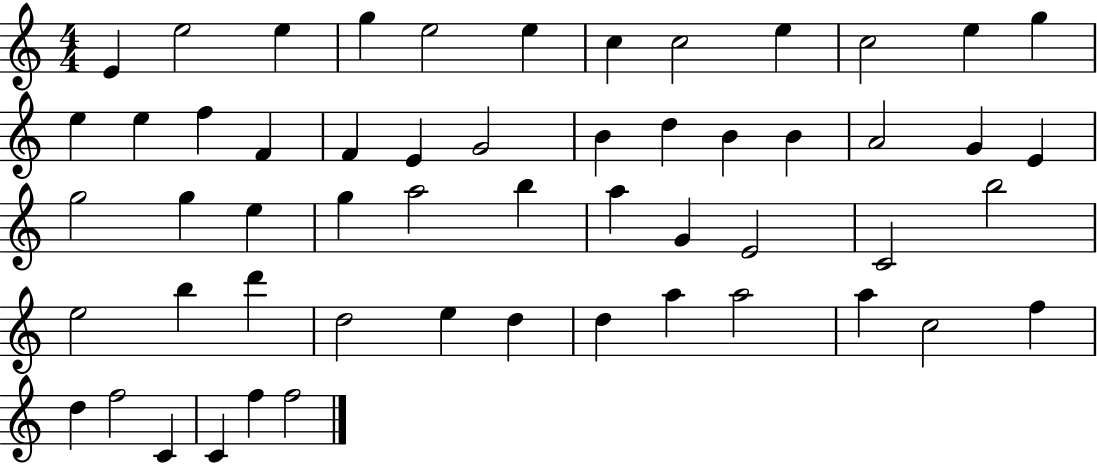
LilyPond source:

{
  \clef treble
  \numericTimeSignature
  \time 4/4
  \key c \major
  e'4 e''2 e''4 | g''4 e''2 e''4 | c''4 c''2 e''4 | c''2 e''4 g''4 | \break e''4 e''4 f''4 f'4 | f'4 e'4 g'2 | b'4 d''4 b'4 b'4 | a'2 g'4 e'4 | \break g''2 g''4 e''4 | g''4 a''2 b''4 | a''4 g'4 e'2 | c'2 b''2 | \break e''2 b''4 d'''4 | d''2 e''4 d''4 | d''4 a''4 a''2 | a''4 c''2 f''4 | \break d''4 f''2 c'4 | c'4 f''4 f''2 | \bar "|."
}